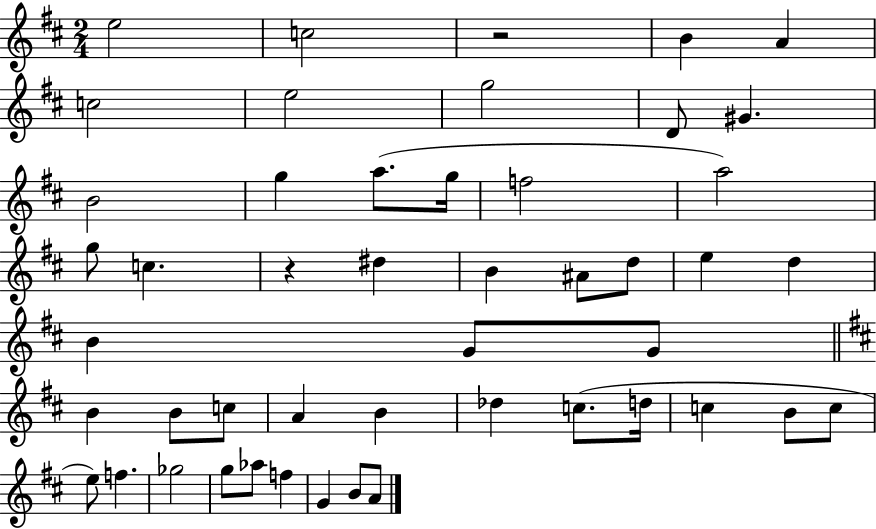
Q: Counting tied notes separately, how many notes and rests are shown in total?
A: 48